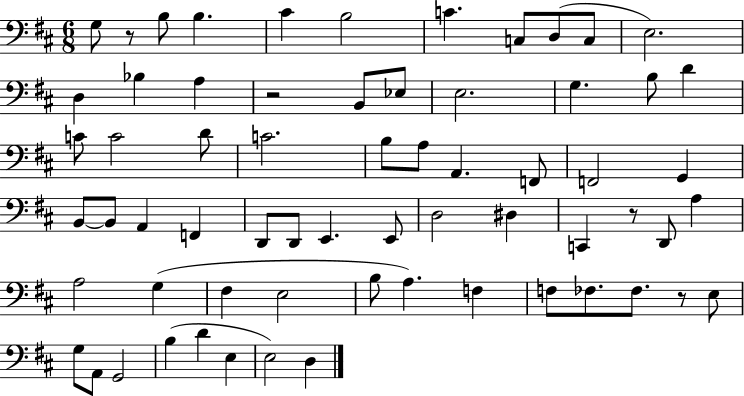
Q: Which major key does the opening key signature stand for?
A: D major